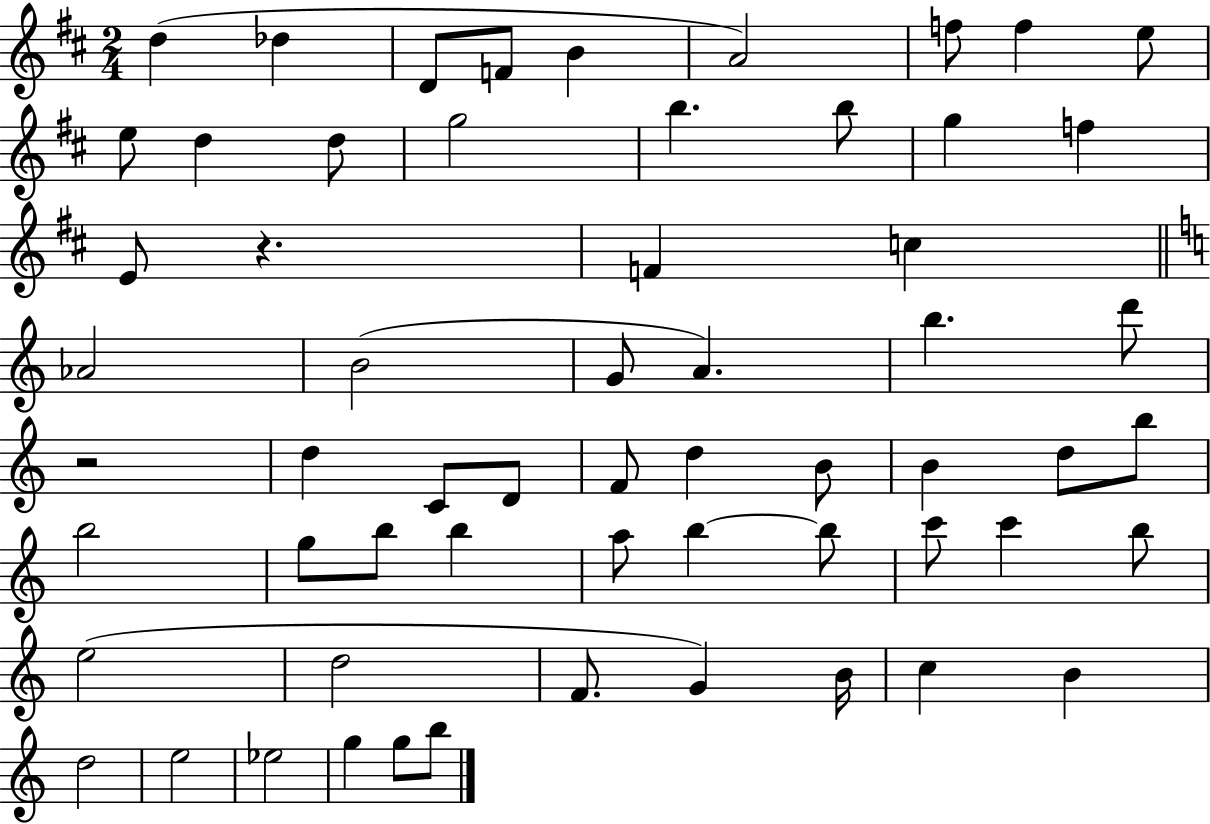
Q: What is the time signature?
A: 2/4